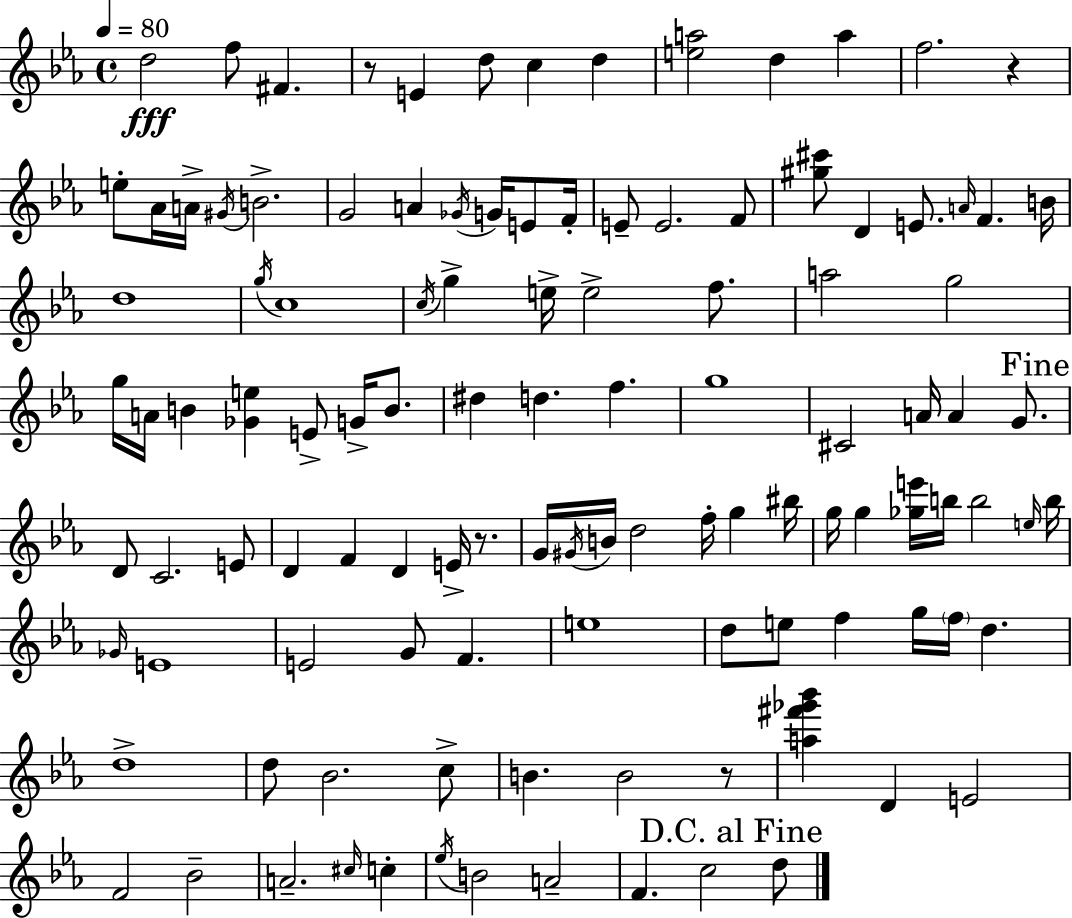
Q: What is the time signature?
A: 4/4